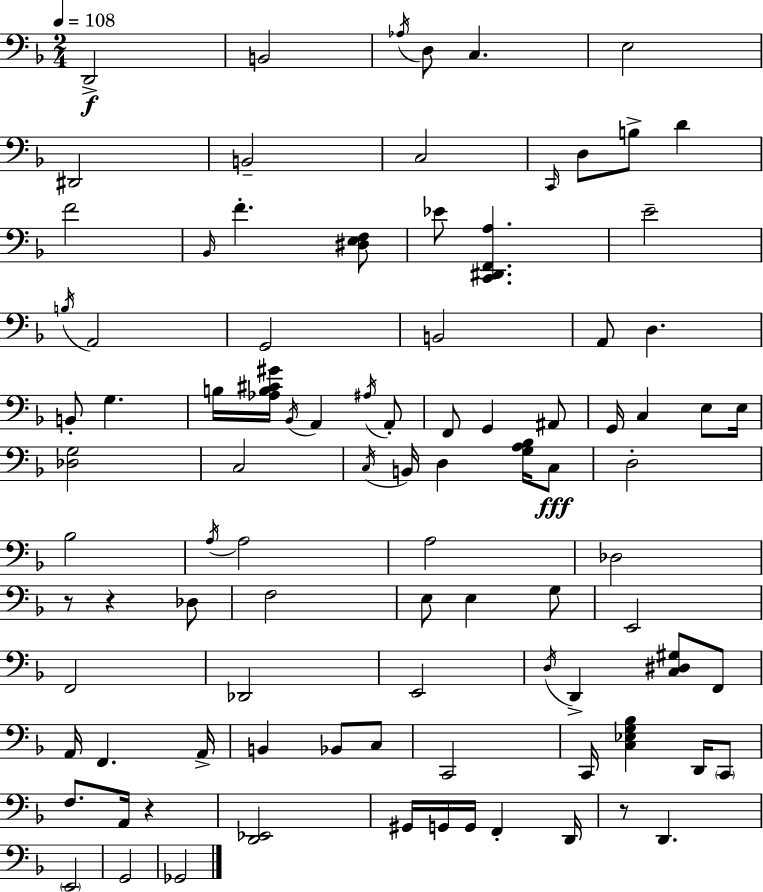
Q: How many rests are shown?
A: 4